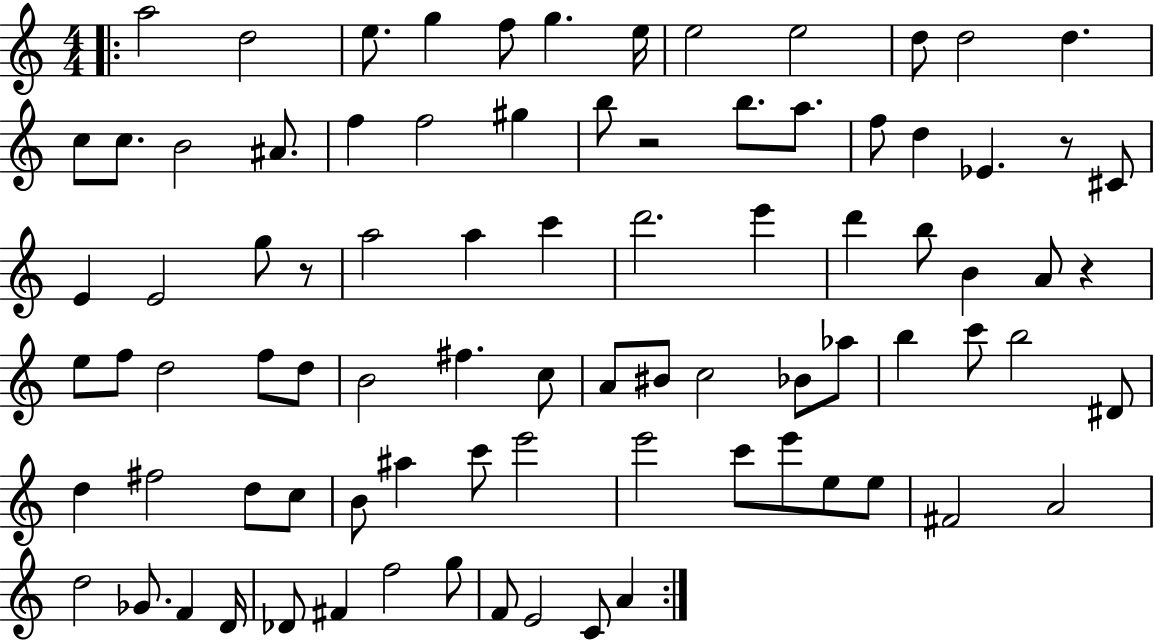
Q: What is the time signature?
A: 4/4